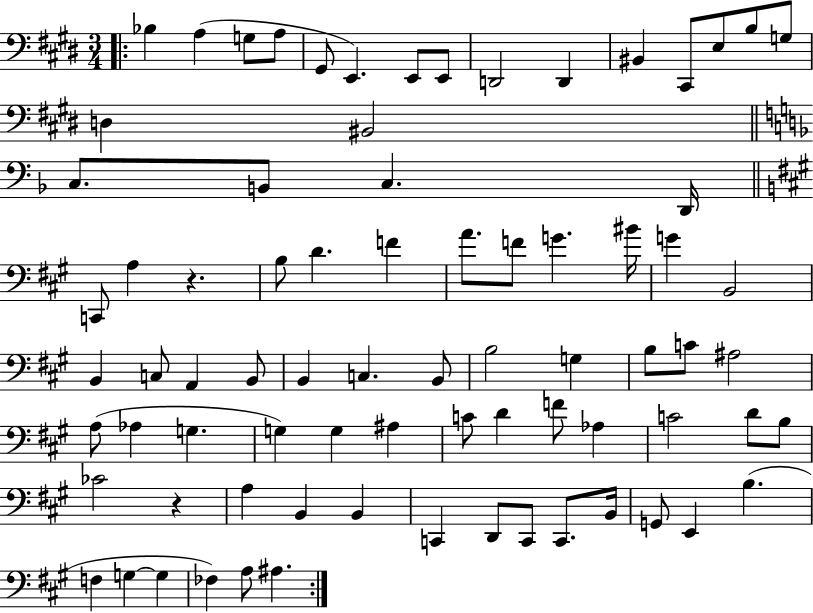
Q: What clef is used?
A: bass